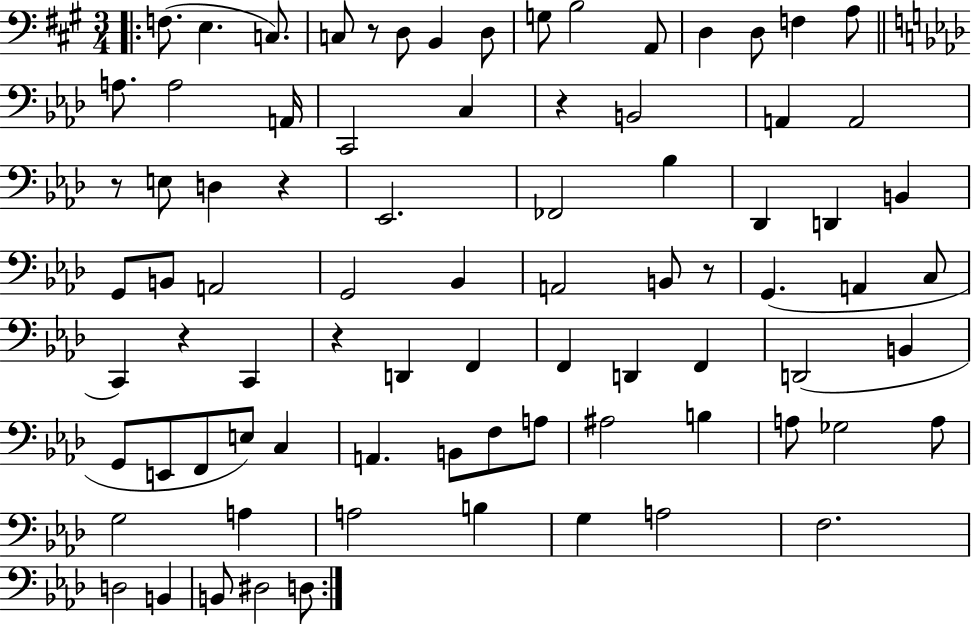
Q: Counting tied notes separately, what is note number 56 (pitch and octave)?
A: B2